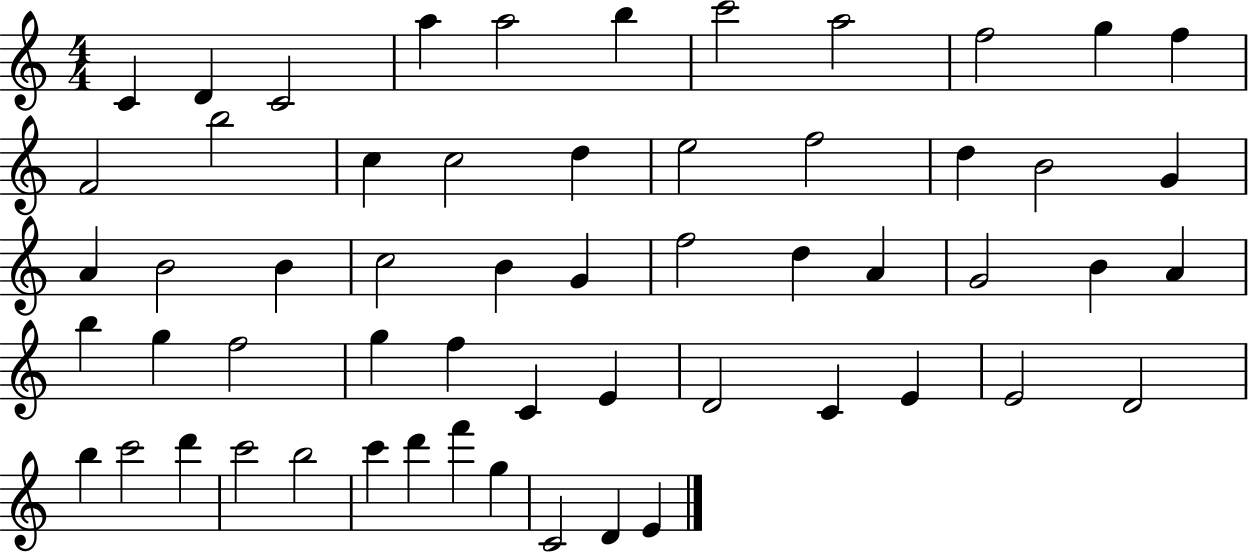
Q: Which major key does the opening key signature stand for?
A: C major